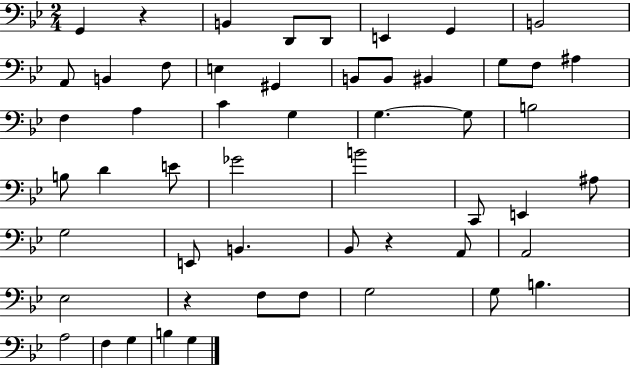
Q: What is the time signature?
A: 2/4